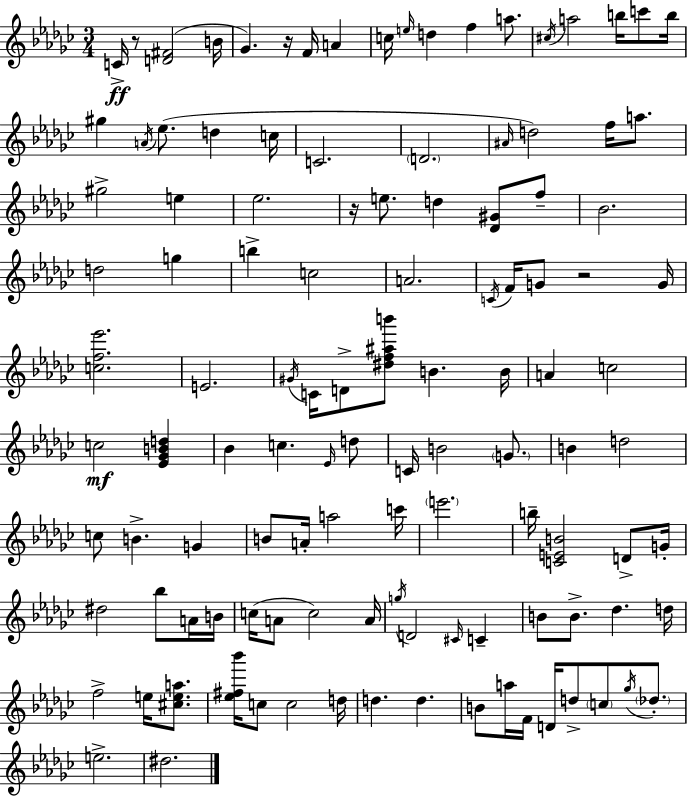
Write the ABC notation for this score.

X:1
T:
M:3/4
L:1/8
K:Ebm
!ff!!accent!=C/2 z ([=D^F]4 =B/2 | G3) z/2 F/2 =A2 | =c/2 {=e/2} =d2 f2 =a3/2 | {/^c/2} =a4 =b/2 =c' =b/2 |
^g2 {/=A/2} (e3/2 =d2 =c/2 | =C6 | =D6 | {^A/2} =d4) f/2 =a3/2 |
!accent!^g4 =e2 | e6 | z/2 =e3/2 =d2 [_D^G] !tenuto!f | B6 |
=d4 =g2 | !accent!=b2 =c4 | =A6 | {/=C/2} F/2 =G z4 =G/2 |
[=cfe']6 | =E6 | {/^G/2} =C/2 !accent!=D [^df^a=b'] =B3 =B/2 | =A2 =c4 |
!mf!=c4 [EG=B=d]2 | B2 =c3 {E/2} =d | =C/2 =B4 =G3/2 | =B2 =d4 |
=c !accent!=B3 =G2 | =B .=A/2 =a4 =c'/2 | =e'6 | !tenuto!=b/2 [=C=E=B]4 !accent!=D .=G/2 |
^d4 b =A/2 =B/2 | (=c/2 =A =c4) =A/2 | {/=g/2} =D4 {^C/2} !tenuto!=C2 | =B !accent!=B3/2 d3 =d/2 |
!accent!f4 =e/2 [^c=e=a]3/2 | [e^fb']/2 =c =c4 =d/2 | =d3 =d3 | =B =a/2 F/2 =D/2 !accent!=d =c {/g/2} ._d3/2 |
!accent!=e6 | ^d6 |]